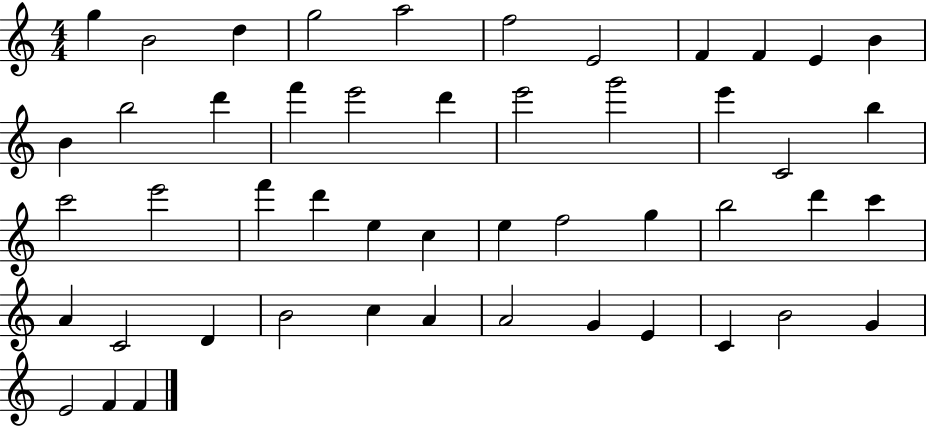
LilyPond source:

{
  \clef treble
  \numericTimeSignature
  \time 4/4
  \key c \major
  g''4 b'2 d''4 | g''2 a''2 | f''2 e'2 | f'4 f'4 e'4 b'4 | \break b'4 b''2 d'''4 | f'''4 e'''2 d'''4 | e'''2 g'''2 | e'''4 c'2 b''4 | \break c'''2 e'''2 | f'''4 d'''4 e''4 c''4 | e''4 f''2 g''4 | b''2 d'''4 c'''4 | \break a'4 c'2 d'4 | b'2 c''4 a'4 | a'2 g'4 e'4 | c'4 b'2 g'4 | \break e'2 f'4 f'4 | \bar "|."
}